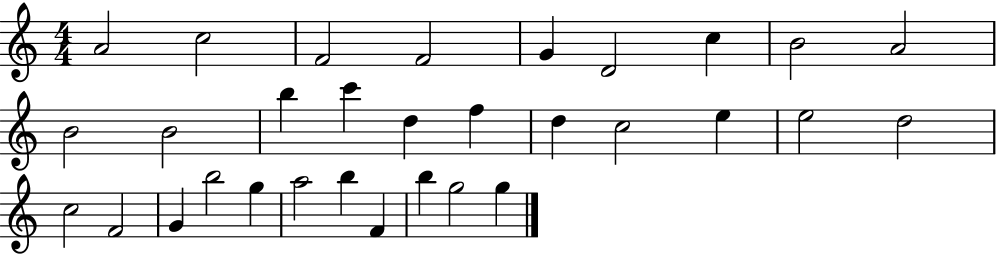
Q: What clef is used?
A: treble